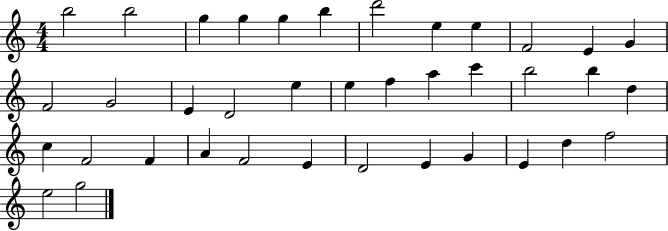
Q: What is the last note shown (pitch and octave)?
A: G5